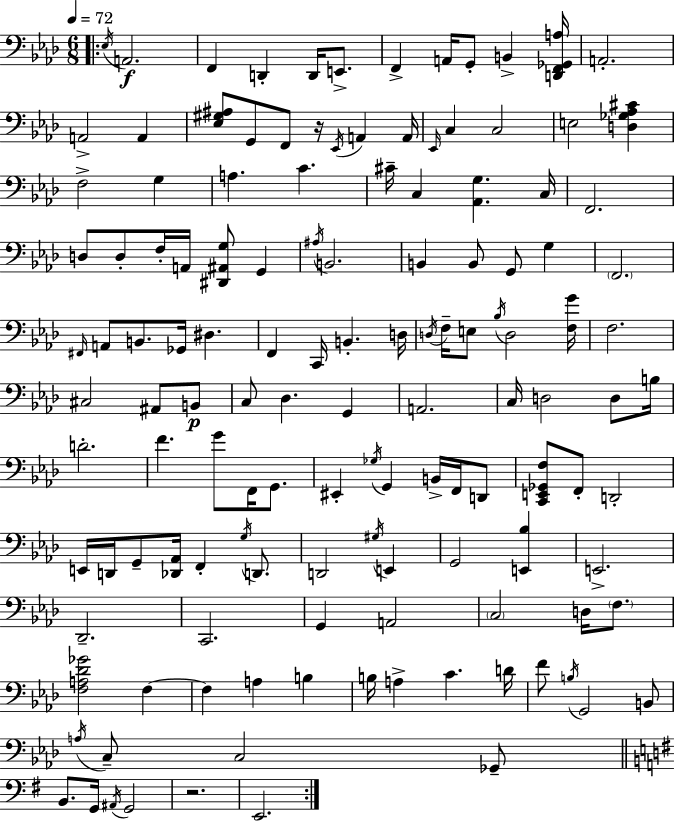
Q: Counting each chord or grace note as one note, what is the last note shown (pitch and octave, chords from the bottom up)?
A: E2